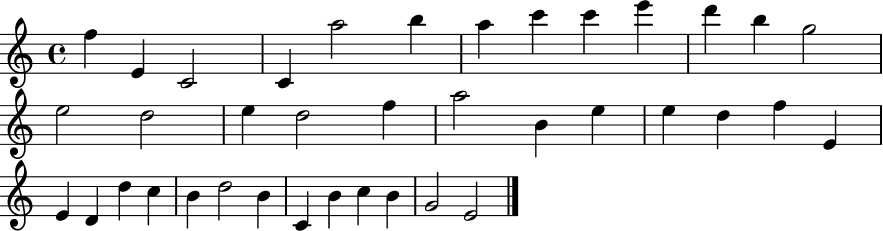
{
  \clef treble
  \time 4/4
  \defaultTimeSignature
  \key c \major
  f''4 e'4 c'2 | c'4 a''2 b''4 | a''4 c'''4 c'''4 e'''4 | d'''4 b''4 g''2 | \break e''2 d''2 | e''4 d''2 f''4 | a''2 b'4 e''4 | e''4 d''4 f''4 e'4 | \break e'4 d'4 d''4 c''4 | b'4 d''2 b'4 | c'4 b'4 c''4 b'4 | g'2 e'2 | \break \bar "|."
}